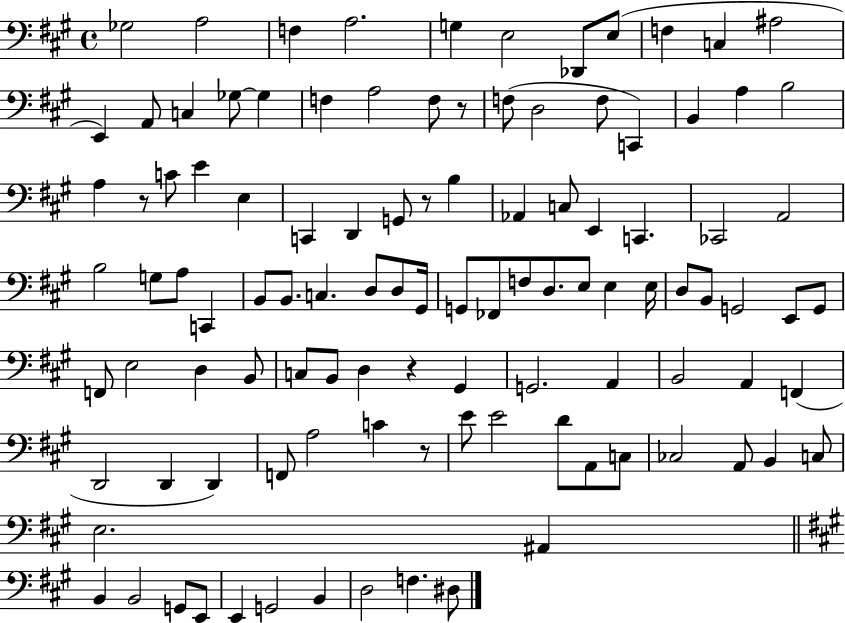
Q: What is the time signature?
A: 4/4